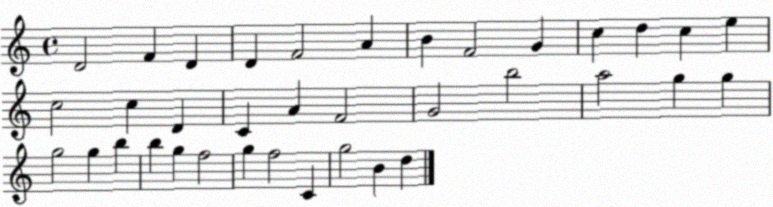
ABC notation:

X:1
T:
M:C
L:1/8
K:C
D4 F2 D2 | D2 F4 A2 | B2 F4 G2 | c2 d2 c2 e2 |
c4 c2 D2 | C2 A2 F4 | G4 b4 | a4 g2 g2 |
g4 g2 b2 | b2 g2 f4 | g2 f4 C2 | g4 B2 d2 |]